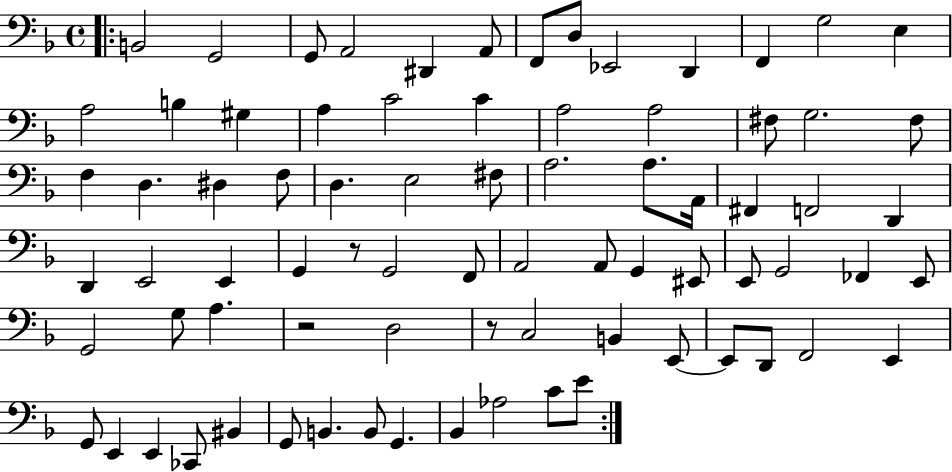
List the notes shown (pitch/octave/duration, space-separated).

B2/h G2/h G2/e A2/h D#2/q A2/e F2/e D3/e Eb2/h D2/q F2/q G3/h E3/q A3/h B3/q G#3/q A3/q C4/h C4/q A3/h A3/h F#3/e G3/h. F#3/e F3/q D3/q. D#3/q F3/e D3/q. E3/h F#3/e A3/h. A3/e. A2/s F#2/q F2/h D2/q D2/q E2/h E2/q G2/q R/e G2/h F2/e A2/h A2/e G2/q E#2/e E2/e G2/h Fb2/q E2/e G2/h G3/e A3/q. R/h D3/h R/e C3/h B2/q E2/e E2/e D2/e F2/h E2/q G2/e E2/q E2/q Cb2/e B#2/q G2/e B2/q. B2/e G2/q. Bb2/q Ab3/h C4/e E4/e